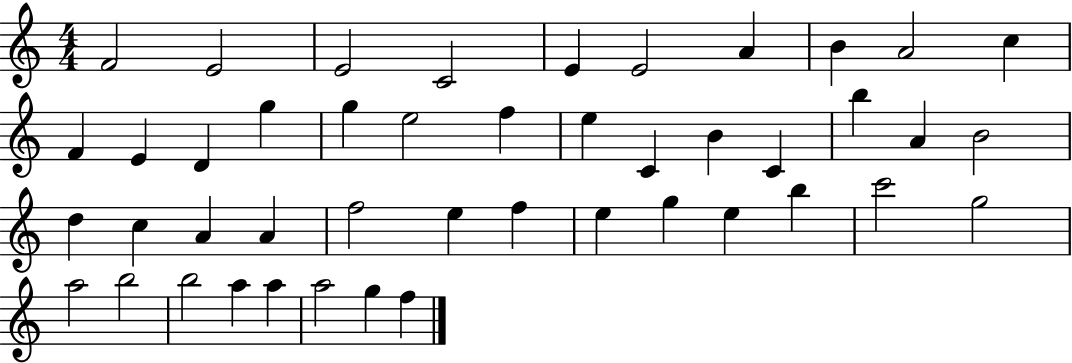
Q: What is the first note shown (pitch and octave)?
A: F4